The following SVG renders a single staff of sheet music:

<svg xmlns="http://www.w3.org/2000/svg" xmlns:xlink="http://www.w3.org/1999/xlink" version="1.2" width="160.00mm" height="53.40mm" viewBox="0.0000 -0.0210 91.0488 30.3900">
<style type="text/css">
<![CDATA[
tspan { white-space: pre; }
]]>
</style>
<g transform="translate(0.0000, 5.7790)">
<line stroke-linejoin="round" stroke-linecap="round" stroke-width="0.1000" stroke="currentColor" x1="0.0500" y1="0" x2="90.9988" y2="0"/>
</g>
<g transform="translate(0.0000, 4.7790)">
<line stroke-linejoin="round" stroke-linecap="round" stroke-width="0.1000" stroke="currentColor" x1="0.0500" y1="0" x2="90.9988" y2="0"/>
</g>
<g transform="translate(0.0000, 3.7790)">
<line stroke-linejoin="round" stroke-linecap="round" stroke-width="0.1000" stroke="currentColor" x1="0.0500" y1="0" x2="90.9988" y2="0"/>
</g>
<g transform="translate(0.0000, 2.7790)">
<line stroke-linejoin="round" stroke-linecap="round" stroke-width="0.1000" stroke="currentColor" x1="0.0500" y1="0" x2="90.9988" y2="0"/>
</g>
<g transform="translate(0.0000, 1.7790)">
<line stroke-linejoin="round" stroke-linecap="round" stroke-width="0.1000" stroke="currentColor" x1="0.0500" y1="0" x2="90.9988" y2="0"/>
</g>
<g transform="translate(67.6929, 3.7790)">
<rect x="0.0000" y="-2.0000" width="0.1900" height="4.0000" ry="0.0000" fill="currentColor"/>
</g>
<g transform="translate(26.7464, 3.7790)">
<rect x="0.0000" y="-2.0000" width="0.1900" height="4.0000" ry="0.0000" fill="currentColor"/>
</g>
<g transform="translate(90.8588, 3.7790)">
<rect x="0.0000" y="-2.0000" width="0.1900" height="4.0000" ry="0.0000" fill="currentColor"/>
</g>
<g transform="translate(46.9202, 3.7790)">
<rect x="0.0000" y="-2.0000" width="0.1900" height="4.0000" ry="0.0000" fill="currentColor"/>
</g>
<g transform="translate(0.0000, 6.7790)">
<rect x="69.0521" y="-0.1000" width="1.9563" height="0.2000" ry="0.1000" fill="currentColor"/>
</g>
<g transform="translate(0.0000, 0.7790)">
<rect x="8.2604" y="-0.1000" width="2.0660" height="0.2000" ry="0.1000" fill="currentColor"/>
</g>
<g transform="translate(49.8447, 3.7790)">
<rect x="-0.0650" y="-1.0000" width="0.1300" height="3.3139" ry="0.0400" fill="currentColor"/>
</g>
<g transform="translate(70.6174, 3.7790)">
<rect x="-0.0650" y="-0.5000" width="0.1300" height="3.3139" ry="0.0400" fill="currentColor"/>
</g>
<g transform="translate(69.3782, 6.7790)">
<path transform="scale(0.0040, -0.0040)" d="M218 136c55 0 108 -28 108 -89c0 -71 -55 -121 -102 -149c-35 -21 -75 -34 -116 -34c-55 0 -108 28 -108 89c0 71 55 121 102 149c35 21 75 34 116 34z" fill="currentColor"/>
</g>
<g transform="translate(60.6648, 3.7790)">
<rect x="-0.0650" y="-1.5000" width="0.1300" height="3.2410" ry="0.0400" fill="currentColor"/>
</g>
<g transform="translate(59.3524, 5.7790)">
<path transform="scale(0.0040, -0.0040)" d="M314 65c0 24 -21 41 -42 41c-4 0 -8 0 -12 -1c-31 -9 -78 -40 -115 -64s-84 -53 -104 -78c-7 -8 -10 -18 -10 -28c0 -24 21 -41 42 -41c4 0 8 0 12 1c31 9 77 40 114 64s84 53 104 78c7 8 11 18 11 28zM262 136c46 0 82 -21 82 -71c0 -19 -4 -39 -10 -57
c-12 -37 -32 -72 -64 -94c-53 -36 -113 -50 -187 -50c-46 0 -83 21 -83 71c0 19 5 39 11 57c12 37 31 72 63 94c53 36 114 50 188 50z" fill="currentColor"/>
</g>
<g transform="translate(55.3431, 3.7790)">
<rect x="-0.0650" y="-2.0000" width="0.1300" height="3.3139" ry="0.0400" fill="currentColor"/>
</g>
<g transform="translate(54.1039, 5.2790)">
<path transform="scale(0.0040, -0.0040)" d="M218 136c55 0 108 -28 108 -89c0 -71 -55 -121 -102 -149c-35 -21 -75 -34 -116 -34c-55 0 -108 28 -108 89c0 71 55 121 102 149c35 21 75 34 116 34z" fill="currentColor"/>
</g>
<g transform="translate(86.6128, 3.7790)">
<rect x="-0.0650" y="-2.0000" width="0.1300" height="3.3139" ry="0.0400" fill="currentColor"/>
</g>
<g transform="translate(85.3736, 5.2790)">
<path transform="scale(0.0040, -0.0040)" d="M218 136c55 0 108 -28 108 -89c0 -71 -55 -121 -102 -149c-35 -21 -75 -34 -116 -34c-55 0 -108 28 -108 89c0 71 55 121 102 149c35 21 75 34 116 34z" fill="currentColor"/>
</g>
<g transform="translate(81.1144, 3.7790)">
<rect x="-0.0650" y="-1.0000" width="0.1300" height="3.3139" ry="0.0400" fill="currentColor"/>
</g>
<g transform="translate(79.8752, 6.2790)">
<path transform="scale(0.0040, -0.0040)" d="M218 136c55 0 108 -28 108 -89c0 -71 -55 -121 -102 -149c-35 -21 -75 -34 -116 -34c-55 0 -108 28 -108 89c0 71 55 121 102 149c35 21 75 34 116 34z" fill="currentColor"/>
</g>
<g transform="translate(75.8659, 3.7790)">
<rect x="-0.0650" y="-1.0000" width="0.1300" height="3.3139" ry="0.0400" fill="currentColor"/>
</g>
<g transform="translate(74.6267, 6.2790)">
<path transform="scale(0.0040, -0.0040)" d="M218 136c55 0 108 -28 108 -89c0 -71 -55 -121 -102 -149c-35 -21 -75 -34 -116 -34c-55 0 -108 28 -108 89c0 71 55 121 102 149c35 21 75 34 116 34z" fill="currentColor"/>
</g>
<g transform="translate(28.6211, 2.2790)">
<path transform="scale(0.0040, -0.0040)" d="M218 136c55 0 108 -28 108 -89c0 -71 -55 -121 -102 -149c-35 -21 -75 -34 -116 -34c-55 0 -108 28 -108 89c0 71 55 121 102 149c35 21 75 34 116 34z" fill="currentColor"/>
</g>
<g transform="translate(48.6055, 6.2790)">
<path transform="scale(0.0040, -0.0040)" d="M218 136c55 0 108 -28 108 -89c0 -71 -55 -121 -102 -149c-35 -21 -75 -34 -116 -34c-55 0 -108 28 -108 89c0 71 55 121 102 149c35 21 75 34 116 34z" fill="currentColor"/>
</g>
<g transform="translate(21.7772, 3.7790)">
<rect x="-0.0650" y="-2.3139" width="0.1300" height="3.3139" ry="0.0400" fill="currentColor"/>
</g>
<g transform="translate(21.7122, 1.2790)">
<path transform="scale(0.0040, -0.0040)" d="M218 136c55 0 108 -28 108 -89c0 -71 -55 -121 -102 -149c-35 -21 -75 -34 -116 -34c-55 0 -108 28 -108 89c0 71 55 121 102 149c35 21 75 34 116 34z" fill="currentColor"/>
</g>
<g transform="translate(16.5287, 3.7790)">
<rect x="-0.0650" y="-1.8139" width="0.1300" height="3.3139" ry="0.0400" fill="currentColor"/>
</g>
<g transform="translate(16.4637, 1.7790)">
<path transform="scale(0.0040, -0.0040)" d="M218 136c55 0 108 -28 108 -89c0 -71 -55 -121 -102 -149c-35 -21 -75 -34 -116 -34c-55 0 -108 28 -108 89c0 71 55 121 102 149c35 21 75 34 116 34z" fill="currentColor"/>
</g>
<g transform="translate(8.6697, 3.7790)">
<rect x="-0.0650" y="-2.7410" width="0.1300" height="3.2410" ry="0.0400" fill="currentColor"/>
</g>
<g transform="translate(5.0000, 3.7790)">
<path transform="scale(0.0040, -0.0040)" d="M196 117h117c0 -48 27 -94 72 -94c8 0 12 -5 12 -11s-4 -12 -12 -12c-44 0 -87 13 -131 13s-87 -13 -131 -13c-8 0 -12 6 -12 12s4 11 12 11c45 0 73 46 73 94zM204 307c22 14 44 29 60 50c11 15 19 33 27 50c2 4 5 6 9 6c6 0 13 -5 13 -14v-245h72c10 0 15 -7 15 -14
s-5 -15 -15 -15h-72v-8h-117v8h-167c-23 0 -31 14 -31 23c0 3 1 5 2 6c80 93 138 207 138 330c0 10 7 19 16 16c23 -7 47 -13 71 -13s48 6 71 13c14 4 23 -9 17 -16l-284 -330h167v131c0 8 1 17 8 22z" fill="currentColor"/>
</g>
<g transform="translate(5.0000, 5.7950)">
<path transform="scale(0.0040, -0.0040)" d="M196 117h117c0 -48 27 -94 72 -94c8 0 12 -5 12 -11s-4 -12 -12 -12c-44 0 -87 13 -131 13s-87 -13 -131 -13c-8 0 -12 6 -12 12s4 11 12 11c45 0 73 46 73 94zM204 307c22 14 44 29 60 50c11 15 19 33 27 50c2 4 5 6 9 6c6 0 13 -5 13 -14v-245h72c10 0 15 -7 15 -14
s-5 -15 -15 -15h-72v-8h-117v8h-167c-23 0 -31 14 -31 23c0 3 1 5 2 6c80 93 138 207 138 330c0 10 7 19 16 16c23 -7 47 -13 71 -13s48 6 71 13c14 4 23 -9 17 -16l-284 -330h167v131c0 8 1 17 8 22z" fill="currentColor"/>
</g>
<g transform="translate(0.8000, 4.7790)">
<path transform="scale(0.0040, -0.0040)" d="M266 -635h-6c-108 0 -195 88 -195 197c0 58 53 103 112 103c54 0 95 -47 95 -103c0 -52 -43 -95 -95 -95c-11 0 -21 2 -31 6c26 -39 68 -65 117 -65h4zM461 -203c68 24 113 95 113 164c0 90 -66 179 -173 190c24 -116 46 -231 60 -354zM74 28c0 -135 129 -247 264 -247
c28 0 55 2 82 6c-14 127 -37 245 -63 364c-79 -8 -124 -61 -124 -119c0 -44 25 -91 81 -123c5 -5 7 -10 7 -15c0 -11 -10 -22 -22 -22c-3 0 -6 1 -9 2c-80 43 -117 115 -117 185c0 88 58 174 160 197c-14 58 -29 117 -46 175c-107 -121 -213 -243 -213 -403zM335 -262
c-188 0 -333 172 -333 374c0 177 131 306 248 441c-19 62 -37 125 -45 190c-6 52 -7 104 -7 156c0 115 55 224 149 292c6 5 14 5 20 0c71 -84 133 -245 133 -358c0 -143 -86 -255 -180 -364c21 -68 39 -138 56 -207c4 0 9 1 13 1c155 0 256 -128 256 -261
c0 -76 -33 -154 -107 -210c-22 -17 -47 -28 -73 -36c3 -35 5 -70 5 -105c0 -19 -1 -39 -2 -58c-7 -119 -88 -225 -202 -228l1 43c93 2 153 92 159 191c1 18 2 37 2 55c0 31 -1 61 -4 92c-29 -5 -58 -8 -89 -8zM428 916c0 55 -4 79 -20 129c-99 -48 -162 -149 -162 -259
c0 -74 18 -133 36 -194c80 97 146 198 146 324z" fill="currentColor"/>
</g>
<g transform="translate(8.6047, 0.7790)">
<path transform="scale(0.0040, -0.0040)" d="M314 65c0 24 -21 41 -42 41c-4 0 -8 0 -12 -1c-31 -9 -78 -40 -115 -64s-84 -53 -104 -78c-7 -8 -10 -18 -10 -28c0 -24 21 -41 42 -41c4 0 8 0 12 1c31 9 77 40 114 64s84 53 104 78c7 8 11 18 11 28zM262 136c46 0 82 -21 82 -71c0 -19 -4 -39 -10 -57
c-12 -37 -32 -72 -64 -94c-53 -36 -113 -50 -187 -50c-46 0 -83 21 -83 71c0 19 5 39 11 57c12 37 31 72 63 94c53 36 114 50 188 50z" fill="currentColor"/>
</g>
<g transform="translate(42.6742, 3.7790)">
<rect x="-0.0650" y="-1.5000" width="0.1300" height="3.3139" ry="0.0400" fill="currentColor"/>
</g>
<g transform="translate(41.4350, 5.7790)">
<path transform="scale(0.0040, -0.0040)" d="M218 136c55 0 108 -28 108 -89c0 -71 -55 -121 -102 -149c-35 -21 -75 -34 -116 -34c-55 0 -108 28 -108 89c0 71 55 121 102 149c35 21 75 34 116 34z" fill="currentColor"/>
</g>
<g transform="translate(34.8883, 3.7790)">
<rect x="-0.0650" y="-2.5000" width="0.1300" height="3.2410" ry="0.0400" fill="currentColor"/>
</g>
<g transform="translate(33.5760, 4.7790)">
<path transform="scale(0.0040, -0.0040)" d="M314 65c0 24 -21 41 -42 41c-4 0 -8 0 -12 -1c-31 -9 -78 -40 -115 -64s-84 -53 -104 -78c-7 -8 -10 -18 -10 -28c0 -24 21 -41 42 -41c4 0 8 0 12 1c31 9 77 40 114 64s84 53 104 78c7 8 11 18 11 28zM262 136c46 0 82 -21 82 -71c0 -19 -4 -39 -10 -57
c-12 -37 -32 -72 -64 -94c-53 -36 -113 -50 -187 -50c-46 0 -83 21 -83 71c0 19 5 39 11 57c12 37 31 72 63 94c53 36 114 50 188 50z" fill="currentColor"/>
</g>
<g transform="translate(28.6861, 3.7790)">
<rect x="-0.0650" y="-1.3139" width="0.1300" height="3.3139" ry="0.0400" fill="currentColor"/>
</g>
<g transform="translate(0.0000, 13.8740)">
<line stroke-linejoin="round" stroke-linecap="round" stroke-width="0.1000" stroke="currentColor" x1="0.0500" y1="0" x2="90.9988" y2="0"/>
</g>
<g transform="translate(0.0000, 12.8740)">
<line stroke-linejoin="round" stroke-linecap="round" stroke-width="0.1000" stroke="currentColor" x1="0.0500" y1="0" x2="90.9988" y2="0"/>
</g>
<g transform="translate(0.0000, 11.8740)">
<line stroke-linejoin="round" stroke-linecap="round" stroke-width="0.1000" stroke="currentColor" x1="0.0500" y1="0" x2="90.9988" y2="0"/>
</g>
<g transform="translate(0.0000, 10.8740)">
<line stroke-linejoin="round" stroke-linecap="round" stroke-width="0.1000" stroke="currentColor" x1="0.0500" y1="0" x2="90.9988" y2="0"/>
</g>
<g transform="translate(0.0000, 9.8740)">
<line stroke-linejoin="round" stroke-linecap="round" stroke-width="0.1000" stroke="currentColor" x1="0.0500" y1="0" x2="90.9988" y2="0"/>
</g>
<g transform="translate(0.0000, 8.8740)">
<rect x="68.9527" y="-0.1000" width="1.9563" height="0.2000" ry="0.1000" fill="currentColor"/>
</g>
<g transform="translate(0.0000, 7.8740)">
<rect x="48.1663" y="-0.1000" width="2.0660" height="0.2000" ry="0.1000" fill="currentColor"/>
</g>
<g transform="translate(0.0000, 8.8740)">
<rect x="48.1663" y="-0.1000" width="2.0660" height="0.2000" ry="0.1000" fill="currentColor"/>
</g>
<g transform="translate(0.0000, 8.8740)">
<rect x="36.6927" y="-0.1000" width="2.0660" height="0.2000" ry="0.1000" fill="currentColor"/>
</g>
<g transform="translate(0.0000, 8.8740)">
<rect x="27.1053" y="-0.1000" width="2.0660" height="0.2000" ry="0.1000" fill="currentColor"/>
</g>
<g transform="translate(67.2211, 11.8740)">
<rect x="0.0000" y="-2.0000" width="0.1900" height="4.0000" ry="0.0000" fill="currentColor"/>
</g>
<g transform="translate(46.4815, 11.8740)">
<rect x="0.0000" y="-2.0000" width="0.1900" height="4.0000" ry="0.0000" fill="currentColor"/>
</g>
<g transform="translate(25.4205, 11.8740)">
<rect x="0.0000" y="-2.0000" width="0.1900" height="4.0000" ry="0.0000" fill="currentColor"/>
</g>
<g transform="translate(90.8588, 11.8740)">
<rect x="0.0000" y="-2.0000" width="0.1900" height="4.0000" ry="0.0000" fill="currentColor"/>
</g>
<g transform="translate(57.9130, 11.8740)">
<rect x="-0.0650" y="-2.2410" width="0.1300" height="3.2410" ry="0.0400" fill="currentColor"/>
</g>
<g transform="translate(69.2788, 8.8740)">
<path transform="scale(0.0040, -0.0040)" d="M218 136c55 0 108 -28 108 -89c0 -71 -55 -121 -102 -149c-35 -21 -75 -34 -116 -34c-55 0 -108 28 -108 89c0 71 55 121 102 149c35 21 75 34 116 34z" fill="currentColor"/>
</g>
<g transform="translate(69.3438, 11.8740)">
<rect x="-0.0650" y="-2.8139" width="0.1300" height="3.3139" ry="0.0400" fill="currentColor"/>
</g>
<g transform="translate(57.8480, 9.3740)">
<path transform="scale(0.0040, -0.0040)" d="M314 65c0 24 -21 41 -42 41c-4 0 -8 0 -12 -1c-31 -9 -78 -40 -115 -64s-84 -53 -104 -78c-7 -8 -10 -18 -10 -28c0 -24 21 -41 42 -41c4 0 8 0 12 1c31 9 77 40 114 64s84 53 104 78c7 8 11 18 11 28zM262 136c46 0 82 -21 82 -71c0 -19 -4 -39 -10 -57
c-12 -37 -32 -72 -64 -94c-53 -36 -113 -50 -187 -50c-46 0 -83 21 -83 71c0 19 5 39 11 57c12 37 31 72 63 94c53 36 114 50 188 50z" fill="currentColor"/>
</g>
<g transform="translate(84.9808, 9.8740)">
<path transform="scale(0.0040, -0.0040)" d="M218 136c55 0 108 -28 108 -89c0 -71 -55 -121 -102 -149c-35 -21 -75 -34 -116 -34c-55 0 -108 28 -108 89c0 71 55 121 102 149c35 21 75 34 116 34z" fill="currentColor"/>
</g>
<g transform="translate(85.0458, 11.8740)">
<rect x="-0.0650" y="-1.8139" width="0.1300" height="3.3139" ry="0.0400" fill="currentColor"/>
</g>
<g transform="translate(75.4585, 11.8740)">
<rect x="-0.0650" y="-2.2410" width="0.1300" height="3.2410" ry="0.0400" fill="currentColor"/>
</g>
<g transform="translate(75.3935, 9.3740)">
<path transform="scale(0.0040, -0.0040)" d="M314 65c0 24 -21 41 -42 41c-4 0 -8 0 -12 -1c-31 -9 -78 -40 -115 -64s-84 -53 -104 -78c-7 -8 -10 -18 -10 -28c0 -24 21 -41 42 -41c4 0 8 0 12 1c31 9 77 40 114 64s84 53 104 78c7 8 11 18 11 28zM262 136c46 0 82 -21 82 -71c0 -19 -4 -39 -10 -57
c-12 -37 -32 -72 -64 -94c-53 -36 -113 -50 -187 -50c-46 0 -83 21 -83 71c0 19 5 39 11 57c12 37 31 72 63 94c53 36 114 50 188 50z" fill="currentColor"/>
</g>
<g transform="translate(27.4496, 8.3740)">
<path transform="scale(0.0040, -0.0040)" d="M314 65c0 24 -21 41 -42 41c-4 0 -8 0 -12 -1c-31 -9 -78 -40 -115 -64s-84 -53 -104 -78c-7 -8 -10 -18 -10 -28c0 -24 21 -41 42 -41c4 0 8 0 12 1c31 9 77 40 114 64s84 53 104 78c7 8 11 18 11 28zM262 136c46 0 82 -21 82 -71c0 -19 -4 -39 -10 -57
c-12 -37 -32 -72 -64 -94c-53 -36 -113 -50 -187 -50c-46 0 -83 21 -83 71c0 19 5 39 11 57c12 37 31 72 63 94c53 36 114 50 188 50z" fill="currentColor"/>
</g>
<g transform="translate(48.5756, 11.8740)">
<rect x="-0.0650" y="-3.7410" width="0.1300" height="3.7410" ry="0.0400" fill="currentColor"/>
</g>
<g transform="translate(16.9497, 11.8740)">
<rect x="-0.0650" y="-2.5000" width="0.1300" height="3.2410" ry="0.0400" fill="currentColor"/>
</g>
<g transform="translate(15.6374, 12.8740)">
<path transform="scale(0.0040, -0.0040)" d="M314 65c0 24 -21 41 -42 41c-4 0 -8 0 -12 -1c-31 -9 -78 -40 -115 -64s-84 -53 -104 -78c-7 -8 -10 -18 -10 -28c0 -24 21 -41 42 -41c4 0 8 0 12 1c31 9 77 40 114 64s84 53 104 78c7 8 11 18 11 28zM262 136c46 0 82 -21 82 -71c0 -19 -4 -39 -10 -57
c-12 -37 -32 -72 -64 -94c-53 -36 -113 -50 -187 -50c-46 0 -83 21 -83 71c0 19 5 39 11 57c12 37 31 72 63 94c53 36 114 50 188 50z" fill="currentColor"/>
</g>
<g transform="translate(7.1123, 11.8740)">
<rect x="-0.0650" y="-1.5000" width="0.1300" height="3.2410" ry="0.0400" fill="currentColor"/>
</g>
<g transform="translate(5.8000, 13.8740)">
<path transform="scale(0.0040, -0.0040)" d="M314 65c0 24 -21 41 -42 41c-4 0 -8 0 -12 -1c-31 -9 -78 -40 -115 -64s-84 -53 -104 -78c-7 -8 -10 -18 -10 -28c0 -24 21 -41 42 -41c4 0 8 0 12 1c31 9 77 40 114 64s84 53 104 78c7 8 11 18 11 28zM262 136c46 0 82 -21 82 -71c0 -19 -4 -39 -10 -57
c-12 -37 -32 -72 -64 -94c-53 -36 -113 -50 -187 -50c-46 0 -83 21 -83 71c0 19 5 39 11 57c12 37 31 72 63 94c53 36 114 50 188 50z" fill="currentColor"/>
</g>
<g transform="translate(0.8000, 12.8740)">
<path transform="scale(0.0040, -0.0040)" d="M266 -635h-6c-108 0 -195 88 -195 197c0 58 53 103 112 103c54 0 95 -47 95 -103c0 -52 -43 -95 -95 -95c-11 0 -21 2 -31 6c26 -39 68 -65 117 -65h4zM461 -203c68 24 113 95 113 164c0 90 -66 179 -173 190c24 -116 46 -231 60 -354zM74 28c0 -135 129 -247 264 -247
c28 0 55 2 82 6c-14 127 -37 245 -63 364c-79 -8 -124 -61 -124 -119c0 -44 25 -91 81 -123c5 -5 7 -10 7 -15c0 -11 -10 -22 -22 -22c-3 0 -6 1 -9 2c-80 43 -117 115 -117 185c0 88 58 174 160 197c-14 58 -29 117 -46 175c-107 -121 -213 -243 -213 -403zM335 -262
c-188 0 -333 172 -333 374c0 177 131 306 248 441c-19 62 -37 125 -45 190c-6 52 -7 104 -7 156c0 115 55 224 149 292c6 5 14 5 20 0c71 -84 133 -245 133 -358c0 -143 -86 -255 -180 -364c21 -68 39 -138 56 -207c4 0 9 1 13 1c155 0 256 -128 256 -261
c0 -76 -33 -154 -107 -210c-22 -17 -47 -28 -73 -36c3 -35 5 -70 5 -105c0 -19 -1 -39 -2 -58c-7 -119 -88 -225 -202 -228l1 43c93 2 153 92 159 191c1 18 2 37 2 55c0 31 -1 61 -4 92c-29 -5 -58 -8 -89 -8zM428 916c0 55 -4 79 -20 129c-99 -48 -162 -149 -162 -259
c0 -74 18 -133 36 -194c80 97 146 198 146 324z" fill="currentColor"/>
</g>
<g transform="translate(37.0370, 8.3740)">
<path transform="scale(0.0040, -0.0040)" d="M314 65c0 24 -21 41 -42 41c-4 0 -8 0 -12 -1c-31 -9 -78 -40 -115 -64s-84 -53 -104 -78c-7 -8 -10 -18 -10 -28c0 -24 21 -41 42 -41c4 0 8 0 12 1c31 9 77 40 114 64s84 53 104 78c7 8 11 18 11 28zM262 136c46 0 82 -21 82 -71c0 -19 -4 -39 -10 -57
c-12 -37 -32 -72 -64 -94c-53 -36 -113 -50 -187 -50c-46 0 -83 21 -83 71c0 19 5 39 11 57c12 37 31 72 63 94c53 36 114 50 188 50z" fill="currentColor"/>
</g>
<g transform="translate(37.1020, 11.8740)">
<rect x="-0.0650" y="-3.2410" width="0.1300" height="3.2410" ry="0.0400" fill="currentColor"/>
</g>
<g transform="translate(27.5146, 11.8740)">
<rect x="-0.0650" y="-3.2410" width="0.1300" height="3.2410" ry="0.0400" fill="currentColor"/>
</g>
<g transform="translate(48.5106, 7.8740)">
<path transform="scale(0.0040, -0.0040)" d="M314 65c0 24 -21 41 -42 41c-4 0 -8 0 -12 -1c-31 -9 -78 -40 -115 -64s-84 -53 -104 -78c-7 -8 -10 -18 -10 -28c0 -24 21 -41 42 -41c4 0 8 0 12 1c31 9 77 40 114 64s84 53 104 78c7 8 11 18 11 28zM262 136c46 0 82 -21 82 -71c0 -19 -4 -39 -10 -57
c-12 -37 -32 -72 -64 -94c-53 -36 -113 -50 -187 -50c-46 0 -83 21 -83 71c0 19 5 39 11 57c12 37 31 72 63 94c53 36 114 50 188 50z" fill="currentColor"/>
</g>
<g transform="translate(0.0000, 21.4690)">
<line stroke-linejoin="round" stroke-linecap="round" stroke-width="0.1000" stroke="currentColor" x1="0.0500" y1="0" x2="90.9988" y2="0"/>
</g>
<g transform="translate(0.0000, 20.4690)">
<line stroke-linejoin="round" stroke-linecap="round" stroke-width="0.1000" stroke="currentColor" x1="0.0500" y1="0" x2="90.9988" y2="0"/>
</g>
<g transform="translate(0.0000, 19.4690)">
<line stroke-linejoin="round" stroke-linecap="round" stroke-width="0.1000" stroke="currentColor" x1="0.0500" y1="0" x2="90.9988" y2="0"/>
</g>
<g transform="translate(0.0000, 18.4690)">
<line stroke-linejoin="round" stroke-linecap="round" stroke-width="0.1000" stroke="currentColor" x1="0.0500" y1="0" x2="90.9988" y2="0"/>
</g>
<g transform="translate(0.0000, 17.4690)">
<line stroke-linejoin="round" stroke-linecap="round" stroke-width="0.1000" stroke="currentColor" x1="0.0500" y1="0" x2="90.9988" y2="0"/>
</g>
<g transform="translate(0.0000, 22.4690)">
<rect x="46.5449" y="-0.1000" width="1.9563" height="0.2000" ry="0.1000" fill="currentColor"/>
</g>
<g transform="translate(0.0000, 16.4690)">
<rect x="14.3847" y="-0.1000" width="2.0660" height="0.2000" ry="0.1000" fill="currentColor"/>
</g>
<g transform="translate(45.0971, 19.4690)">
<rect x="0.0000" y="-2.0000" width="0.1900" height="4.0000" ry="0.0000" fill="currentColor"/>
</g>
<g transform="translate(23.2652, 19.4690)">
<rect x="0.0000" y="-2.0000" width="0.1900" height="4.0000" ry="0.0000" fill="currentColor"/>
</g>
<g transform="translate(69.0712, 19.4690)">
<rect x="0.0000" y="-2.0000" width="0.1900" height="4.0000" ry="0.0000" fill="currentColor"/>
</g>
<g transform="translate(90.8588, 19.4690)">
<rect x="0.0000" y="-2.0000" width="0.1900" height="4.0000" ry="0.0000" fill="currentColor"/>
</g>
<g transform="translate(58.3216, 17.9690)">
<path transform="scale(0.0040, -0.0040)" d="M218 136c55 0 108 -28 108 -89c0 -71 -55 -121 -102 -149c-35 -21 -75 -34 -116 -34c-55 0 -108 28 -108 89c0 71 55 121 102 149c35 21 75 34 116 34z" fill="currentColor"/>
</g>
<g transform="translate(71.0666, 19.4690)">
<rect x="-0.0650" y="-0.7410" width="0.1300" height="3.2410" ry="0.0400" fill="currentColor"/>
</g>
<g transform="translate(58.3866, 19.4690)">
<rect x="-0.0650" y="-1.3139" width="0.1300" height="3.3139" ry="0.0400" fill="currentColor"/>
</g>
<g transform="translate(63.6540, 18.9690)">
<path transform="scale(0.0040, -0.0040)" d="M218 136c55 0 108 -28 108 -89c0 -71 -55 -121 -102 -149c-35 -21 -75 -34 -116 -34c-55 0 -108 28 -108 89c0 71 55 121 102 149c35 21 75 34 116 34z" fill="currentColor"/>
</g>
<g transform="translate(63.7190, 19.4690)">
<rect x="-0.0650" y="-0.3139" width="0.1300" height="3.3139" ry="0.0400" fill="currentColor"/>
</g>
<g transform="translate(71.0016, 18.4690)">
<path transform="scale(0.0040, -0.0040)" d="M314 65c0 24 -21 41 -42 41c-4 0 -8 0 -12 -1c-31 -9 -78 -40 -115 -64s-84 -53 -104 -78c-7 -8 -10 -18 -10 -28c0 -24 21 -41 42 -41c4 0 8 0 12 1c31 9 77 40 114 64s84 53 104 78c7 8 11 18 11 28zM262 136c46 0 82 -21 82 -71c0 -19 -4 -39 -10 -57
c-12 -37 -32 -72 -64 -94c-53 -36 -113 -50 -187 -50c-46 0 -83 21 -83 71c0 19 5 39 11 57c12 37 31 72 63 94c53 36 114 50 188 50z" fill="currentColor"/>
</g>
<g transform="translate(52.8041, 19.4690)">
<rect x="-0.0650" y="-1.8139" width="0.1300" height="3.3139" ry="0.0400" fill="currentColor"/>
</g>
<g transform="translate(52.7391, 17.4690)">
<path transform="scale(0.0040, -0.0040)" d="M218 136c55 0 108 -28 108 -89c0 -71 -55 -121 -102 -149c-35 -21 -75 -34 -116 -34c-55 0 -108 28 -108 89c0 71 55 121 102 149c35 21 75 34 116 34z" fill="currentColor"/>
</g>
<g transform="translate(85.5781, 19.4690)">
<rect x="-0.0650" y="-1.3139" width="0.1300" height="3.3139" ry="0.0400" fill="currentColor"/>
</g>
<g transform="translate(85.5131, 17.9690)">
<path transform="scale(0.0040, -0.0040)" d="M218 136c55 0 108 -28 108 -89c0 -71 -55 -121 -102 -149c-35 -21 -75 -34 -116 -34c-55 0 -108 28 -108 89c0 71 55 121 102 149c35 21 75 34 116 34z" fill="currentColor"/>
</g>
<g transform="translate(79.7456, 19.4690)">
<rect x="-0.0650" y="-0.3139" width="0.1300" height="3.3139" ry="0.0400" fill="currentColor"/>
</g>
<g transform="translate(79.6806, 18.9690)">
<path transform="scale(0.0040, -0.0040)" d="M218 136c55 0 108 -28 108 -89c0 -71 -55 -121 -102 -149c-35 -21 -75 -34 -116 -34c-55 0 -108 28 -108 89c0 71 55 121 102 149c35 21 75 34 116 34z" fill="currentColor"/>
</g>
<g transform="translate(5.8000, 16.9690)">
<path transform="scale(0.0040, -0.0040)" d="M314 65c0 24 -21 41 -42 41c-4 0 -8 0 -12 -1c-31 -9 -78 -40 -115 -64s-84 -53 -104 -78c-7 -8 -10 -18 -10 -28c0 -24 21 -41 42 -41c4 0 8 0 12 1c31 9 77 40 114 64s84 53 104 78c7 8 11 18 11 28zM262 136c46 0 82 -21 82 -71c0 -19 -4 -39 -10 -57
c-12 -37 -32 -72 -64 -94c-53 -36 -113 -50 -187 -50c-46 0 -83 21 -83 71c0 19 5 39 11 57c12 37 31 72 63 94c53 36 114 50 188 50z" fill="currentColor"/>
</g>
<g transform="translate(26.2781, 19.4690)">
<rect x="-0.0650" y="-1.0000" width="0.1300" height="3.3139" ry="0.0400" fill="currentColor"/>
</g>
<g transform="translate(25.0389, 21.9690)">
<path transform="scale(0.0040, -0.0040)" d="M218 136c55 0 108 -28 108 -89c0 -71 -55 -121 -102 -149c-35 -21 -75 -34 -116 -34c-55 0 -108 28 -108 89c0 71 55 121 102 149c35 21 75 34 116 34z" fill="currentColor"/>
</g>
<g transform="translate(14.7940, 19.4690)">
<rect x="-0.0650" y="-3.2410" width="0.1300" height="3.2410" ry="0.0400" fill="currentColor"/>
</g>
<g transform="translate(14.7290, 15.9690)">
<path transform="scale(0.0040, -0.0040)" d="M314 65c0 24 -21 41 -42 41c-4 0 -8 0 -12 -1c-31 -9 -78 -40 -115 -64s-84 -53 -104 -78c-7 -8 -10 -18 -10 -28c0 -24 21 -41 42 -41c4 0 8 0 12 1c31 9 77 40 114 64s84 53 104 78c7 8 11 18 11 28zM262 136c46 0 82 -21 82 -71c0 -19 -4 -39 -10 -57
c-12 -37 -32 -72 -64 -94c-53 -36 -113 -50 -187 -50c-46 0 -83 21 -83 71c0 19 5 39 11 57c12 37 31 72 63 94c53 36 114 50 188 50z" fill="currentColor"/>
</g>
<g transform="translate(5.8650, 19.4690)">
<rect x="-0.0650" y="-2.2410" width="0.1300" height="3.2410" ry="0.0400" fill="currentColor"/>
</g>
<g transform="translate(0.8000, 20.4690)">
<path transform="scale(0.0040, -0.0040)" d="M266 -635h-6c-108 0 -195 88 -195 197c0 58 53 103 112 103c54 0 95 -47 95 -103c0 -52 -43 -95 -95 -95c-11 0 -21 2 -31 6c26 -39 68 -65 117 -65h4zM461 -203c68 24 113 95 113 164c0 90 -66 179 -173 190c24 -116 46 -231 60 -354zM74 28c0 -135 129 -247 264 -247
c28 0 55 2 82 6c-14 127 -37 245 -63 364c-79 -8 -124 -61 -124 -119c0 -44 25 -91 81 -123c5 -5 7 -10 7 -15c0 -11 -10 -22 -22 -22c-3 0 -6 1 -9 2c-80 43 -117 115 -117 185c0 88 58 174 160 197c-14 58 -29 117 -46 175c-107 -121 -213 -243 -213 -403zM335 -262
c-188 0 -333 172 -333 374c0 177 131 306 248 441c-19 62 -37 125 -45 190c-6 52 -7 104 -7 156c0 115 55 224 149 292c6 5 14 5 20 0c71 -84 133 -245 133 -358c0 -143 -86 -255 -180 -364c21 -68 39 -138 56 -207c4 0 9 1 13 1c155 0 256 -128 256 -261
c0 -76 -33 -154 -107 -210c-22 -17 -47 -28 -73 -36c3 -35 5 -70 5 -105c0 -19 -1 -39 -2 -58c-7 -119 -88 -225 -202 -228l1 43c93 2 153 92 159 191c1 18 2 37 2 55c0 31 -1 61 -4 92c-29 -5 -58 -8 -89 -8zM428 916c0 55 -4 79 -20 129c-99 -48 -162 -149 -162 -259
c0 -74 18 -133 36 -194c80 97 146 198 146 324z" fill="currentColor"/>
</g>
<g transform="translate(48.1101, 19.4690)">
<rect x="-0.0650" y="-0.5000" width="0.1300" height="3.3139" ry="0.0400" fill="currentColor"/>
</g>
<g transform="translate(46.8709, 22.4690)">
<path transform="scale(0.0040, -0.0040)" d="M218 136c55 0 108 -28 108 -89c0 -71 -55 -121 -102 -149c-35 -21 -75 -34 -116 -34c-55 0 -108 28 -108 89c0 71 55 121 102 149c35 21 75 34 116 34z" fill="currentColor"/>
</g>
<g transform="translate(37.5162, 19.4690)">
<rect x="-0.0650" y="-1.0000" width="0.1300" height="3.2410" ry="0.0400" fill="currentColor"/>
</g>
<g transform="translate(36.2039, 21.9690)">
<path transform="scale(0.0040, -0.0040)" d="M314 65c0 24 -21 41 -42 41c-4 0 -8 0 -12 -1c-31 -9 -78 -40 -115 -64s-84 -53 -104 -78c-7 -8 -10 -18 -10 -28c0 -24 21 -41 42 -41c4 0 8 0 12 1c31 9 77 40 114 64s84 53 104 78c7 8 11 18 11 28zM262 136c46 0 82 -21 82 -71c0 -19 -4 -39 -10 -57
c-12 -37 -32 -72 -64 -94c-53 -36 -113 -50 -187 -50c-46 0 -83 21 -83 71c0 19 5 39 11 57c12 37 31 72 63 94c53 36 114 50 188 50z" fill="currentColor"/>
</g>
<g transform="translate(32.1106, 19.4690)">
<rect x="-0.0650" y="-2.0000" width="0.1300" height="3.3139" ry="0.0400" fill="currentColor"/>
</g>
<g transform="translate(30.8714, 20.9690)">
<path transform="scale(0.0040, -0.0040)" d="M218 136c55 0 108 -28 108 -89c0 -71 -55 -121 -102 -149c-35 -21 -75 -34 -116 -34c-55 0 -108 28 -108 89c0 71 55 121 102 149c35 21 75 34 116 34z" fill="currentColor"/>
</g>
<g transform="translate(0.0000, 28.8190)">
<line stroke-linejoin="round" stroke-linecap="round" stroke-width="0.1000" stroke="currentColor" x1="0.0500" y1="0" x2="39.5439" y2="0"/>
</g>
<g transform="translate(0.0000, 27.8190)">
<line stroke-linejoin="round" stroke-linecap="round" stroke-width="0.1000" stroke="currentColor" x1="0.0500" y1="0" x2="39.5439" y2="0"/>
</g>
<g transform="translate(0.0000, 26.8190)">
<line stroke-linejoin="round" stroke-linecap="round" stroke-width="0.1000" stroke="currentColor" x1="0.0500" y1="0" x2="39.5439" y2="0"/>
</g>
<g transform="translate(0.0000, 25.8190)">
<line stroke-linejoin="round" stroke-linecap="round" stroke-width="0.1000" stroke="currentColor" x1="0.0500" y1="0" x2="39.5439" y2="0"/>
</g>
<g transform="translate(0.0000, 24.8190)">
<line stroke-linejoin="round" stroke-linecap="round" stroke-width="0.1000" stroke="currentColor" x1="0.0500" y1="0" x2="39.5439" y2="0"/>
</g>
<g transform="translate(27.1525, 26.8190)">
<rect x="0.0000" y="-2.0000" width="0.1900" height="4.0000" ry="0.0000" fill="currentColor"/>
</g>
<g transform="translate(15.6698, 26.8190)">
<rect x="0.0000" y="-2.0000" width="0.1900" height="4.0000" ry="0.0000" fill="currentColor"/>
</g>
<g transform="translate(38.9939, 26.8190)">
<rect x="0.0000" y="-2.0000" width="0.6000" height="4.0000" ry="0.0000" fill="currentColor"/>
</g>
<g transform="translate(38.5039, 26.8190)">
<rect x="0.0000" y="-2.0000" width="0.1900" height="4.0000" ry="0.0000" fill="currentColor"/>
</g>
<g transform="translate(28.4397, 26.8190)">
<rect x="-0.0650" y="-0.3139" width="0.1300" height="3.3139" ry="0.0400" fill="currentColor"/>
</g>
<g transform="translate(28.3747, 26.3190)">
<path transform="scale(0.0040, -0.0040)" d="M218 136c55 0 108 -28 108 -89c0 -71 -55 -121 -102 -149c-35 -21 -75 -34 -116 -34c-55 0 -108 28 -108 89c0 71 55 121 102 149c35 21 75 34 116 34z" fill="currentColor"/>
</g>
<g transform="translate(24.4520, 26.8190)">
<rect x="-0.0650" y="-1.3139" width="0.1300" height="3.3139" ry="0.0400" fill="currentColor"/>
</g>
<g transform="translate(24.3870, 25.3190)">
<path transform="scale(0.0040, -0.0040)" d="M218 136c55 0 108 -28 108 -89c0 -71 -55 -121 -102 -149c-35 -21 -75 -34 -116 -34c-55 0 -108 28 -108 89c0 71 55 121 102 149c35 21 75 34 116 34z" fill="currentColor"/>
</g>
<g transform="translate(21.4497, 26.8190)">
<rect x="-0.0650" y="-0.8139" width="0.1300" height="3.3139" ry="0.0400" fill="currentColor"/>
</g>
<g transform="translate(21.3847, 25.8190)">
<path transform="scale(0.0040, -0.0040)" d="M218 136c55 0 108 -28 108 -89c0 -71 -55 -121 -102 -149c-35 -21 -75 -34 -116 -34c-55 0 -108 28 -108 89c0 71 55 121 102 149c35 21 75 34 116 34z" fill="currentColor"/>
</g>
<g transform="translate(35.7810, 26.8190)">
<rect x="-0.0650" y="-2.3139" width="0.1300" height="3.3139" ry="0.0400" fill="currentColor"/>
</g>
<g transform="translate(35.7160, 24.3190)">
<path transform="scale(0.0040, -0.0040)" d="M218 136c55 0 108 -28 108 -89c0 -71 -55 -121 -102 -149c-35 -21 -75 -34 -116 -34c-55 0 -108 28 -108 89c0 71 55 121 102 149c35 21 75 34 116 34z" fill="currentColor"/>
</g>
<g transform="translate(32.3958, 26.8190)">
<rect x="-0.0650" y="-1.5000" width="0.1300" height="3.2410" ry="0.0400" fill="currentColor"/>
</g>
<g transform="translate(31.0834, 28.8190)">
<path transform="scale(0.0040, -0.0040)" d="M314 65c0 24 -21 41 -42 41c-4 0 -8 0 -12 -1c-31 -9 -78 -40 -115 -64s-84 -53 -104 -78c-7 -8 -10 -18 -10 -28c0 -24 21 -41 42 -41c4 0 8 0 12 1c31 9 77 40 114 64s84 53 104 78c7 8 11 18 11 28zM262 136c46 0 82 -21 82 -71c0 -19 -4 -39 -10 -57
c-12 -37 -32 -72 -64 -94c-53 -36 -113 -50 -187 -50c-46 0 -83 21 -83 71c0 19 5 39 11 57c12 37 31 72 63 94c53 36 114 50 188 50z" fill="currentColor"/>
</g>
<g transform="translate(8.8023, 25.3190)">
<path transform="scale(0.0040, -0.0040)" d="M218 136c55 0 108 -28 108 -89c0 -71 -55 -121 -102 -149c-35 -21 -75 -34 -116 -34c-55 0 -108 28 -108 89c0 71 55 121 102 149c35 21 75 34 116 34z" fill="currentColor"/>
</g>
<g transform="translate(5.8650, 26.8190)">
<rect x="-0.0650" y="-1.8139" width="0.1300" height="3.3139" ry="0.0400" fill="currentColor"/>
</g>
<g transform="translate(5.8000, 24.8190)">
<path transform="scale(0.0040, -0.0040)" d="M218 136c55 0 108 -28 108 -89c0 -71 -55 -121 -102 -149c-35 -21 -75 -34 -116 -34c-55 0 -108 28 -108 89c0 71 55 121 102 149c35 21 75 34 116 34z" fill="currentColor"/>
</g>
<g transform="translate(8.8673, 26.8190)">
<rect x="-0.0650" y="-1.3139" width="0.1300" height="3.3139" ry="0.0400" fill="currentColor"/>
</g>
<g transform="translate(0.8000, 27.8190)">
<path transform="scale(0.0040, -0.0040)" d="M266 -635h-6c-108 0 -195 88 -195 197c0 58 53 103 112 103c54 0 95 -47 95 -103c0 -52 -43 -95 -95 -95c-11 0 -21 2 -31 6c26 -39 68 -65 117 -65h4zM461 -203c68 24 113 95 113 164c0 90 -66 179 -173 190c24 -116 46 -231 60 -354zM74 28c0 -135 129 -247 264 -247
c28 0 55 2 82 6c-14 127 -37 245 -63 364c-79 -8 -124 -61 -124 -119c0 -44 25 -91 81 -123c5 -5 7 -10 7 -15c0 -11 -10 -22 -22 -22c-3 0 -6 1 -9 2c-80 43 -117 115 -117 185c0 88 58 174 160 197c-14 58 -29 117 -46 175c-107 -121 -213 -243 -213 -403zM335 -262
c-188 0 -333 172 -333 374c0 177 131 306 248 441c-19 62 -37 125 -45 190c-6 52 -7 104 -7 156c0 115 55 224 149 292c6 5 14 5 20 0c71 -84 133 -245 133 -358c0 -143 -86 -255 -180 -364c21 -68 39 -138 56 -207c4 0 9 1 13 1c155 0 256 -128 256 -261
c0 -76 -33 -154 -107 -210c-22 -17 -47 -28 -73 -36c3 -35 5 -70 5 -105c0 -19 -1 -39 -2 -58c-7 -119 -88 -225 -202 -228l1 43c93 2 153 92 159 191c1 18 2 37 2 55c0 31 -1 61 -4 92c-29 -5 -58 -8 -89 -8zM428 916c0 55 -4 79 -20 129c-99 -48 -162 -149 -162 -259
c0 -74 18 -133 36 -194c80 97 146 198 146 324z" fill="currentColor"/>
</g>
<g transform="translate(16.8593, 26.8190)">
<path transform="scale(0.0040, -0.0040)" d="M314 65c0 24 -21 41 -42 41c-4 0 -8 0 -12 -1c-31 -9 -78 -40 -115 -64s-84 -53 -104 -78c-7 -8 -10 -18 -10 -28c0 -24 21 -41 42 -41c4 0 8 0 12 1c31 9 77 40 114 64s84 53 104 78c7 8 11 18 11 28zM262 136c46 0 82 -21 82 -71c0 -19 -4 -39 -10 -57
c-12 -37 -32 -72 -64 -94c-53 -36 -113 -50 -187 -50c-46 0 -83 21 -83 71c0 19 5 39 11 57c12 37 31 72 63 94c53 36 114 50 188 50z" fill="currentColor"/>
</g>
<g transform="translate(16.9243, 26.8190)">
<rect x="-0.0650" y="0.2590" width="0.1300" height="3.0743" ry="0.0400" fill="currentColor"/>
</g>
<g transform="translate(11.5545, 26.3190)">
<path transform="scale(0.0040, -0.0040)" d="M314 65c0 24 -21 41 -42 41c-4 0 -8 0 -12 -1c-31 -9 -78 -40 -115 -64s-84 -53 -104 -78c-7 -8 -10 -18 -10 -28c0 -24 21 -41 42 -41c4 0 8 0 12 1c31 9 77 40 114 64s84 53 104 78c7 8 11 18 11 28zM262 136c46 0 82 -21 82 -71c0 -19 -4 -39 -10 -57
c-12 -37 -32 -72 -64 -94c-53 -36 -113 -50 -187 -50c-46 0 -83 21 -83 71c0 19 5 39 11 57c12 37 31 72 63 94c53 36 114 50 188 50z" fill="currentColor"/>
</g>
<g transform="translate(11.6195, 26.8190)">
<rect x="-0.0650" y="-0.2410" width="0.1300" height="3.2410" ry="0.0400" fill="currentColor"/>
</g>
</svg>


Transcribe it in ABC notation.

X:1
T:
M:4/4
L:1/8
K:C
a4 f2 g2 | e2 G4 E2 | D2 F2 E4 | C2 D2 D2 F2 |
E4 G4 | b4 b4 | c'4 g4 | a2 g4 f2 |
g4 b4 | D2 F2 D4 | C2 f2 e2 c2 | d4 c2 e2 |
f2 e2 c4 | B4 d2 e2 | c2 E4 g2 |]